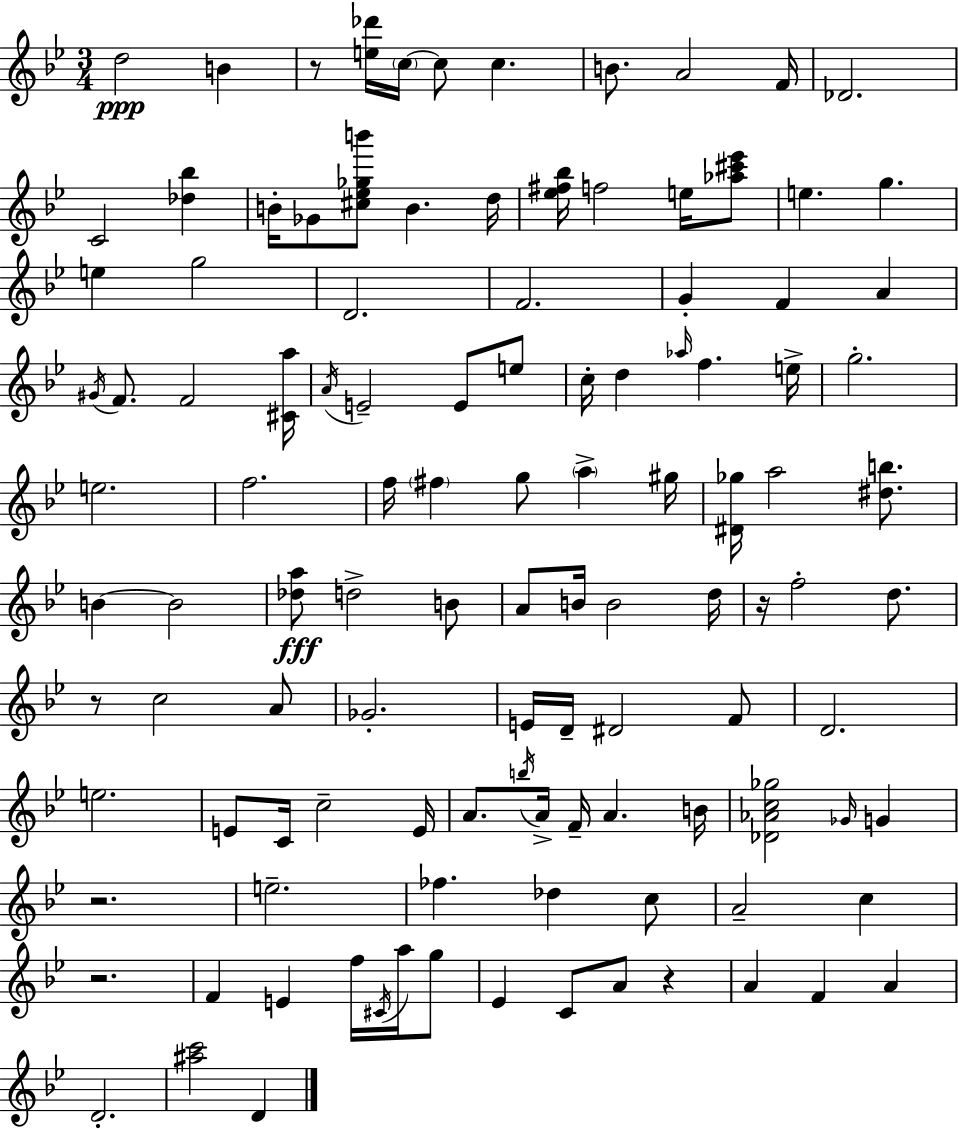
X:1
T:
M:3/4
L:1/8
K:Gm
!ppp!d4 =B2 | z [=e_d']/2 c/2- c c3 | =B3/2 A4 F/2 | _D6 |
C4 [_db]2 | .=B/2 _G [^ce_g=b'] =B3 d/2 | [e^fb]/2 =f4 =e/2 [_a^c'_e'] | =e3 g3 |
=e2 g4 | D6 | F6 | .G2 F2 A2 |
{/^G/2} F3/2 F4 [^Ca]/2 | {/A/2} !tenuto!=E4 =E =e | .c/2 d2 {_a/2} f3 !accent!=e/2 | .g6 |
=e6 | f6 | f/2 ^f2 g !accent!a2 ^g/2 | [^D_g]/2 a4 [^d=b]3/2 |
=B2- =B4 | !fff![_da] !accent!=d4 =B | A =B/2 =B4 d/2 | z/2 .f4 d3/2 |
z c4 A | ._G6 | =E/2 !tenuto!D/2 ^D4 F | D6 |
=e6 | =E C/2 !tenuto!c4 =E/2 | A3/2 {/=b/2} !accent!A/2 !tenuto!F/2 A3 =B/2 | [_D_Ac_g]4 {_G/2} =G2 |
z6 | !tenuto!=e6 | _f3 _d2 c | !tenuto!A4 c2 |
z6 | F2 =E2 f/2 {/^C/2} a/2 g | E2 C A z2 | A2 F2 A2 |
.D6 | [^ac']4 D2 |]